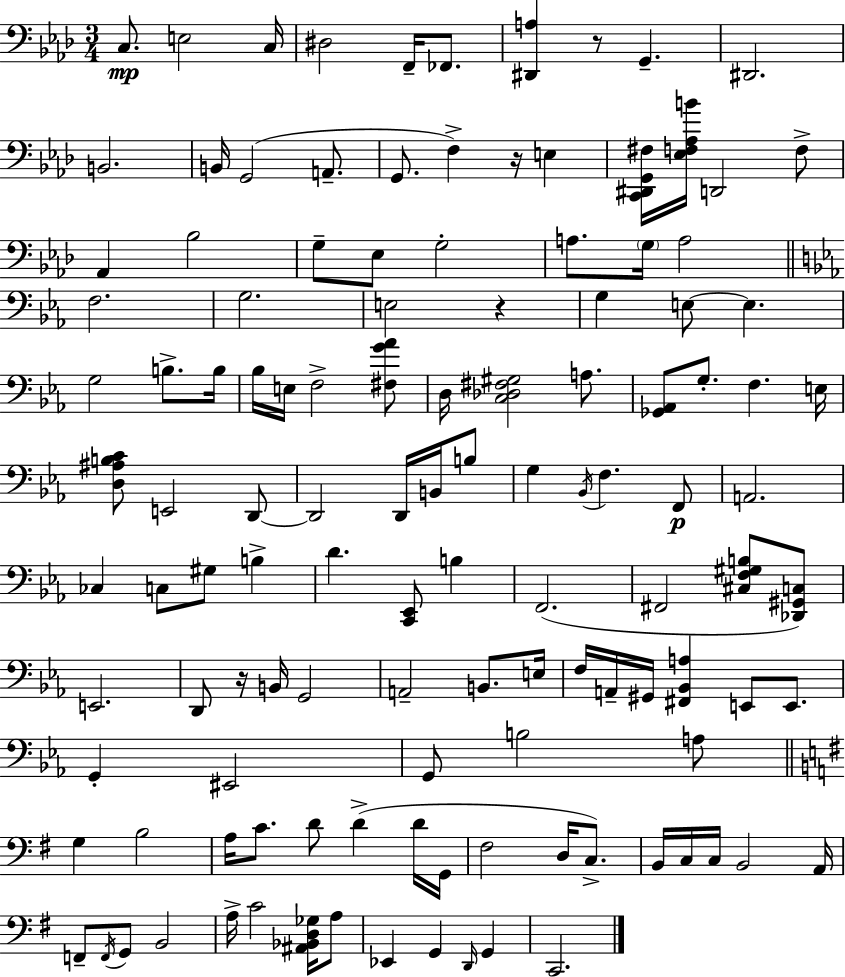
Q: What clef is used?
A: bass